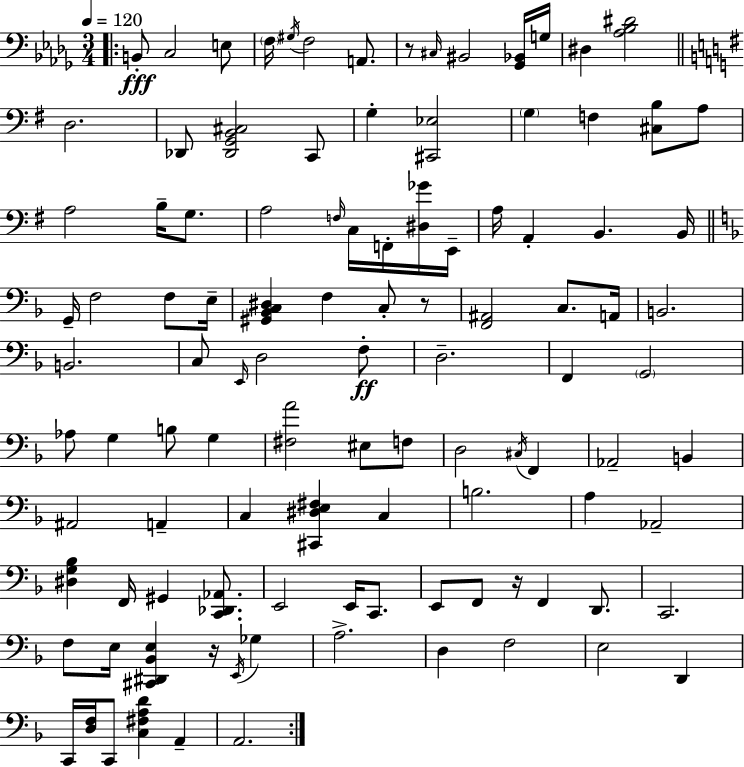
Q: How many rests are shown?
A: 4